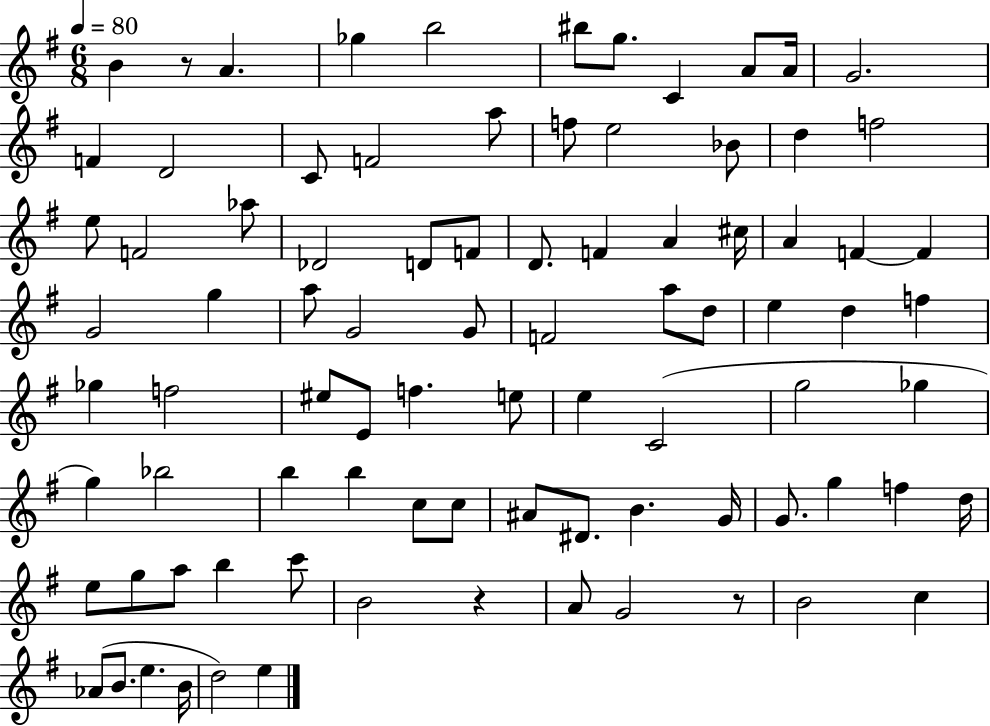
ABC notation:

X:1
T:
M:6/8
L:1/8
Q:1/4=80
K:G
B2 z A3 | _g2 b4 | ^b g3/2 C2 A A/2 | G6 |
=F2 D4 | C =F4 a | =f e4 _B | d2 =f4 |
e =F4 _a | _D4 =D =F | D3/2 =F2 A2 ^c/2 | A2 =F2- =F2 |
G4 g2 | a G4 G | =F4 a d | e2 d2 =f2 |
_g2 =f4 | ^e =E =f3 =e | e2 (C4 | g4 _g2 |
g2) _b4 | b2 b2 c c | ^A ^D3/2 B3 G/2 | G3/2 g2 =f2 d/2 |
e g a b2 c' | B4 z2 | A G4 z | B4 c2 |
(_A B3/2 e3 B/2 | d4) e2 |]